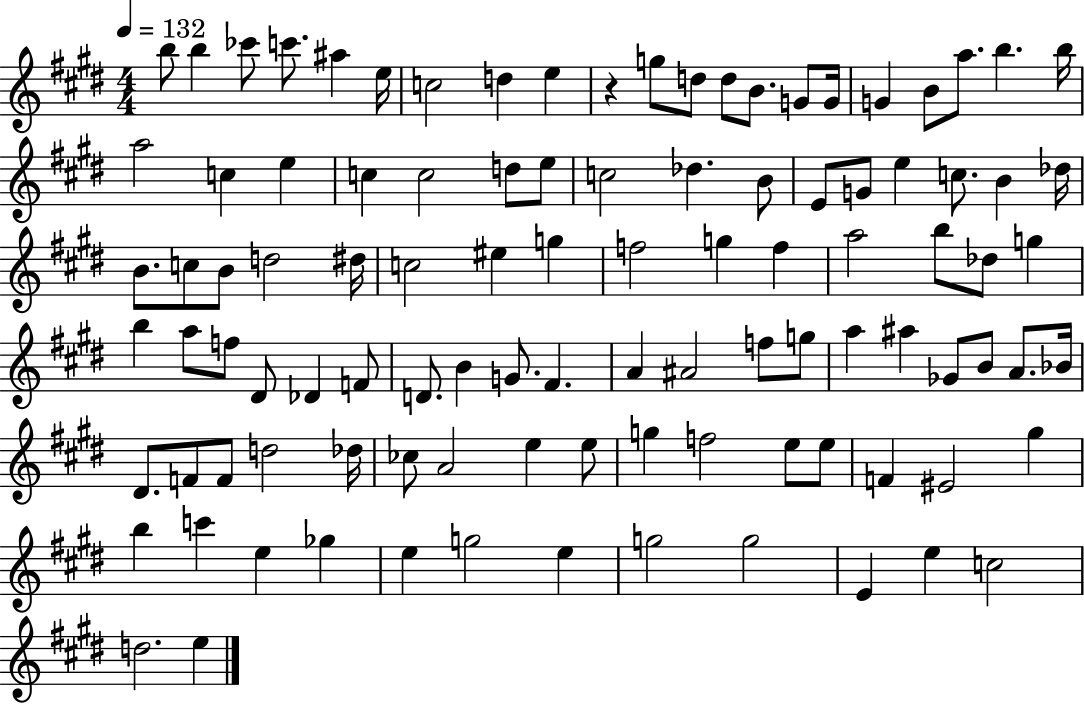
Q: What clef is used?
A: treble